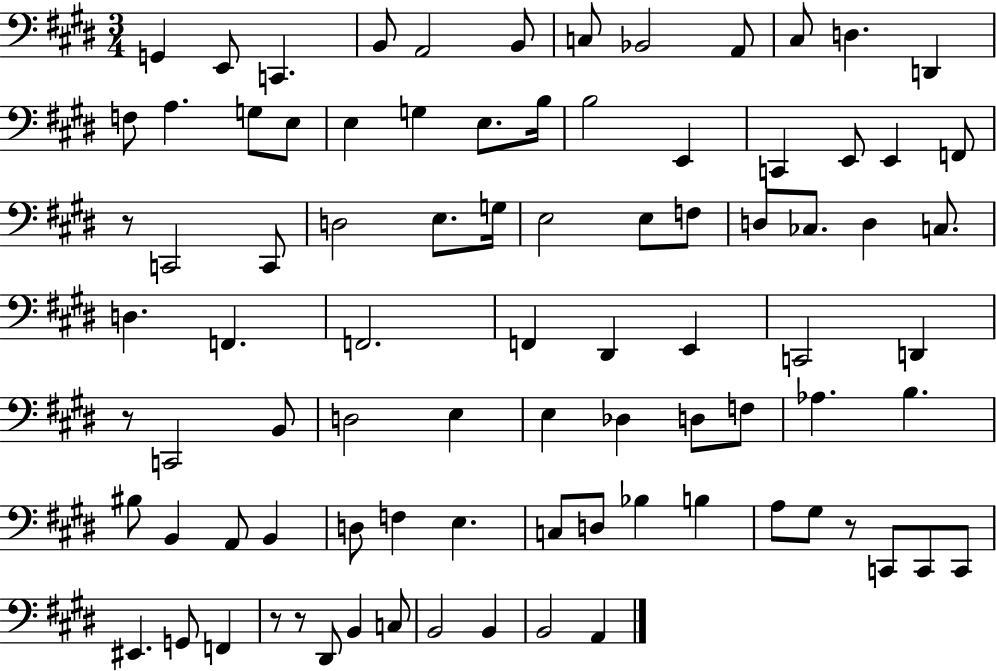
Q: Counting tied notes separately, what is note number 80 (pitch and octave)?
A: B2